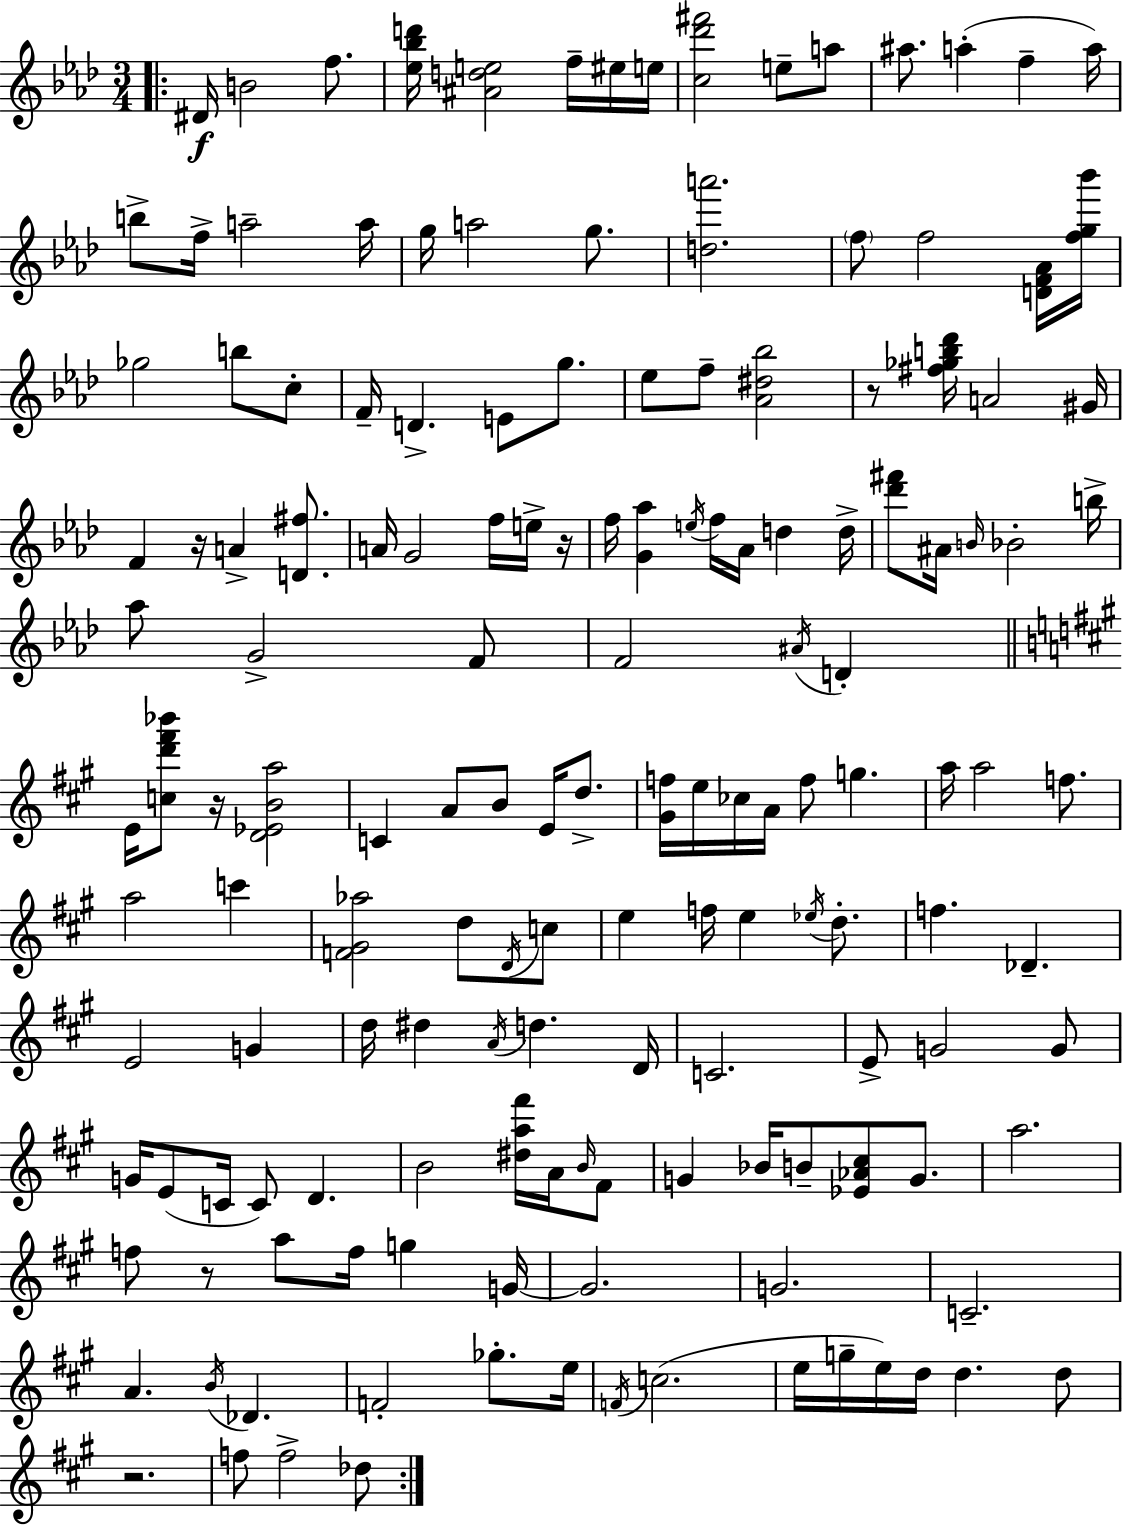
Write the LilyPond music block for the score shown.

{
  \clef treble
  \numericTimeSignature
  \time 3/4
  \key aes \major
  \repeat volta 2 { \bar ".|:" dis'16\f b'2 f''8. | <ees'' bes'' d'''>16 <ais' d'' e''>2 f''16-- eis''16 e''16 | <c'' des''' fis'''>2 e''8-- a''8 | ais''8. a''4-.( f''4-- a''16) | \break b''8-> f''16-> a''2-- a''16 | g''16 a''2 g''8. | <d'' a'''>2. | \parenthesize f''8 f''2 <d' f' aes'>16 <f'' g'' bes'''>16 | \break ges''2 b''8 c''8-. | f'16-- d'4.-> e'8 g''8. | ees''8 f''8-- <aes' dis'' bes''>2 | r8 <fis'' ges'' b'' des'''>16 a'2 gis'16 | \break f'4 r16 a'4-> <d' fis''>8. | a'16 g'2 f''16 e''16-> r16 | f''16 <g' aes''>4 \acciaccatura { e''16 } f''16 aes'16 d''4 d''16-> | <des''' fis'''>8 ais'16 \grace { b'16 } bes'2-. b''16-> | \break aes''8 g'2-> f'8 | f'2 \acciaccatura { ais'16 } d'4-. | \bar "||" \break \key a \major e'16 <c'' d''' fis''' bes'''>8 r16 <d' ees' b' a''>2 | c'4 a'8 b'8 e'16 d''8.-> | <gis' f''>16 e''16 ces''16 a'16 f''8 g''4. | a''16 a''2 f''8. | \break a''2 c'''4 | <f' gis' aes''>2 d''8 \acciaccatura { d'16 } c''8 | e''4 f''16 e''4 \acciaccatura { ees''16 } d''8.-. | f''4. des'4.-- | \break e'2 g'4 | d''16 dis''4 \acciaccatura { a'16 } d''4. d'16 | c'2. | e'8-> g'2 g'8 | \break g'16 e'8( c'16 c'8) d'4. | b'2 <dis'' a'' fis'''>16 a'16 \grace { b'16 } fis'8 | g'4 bes'16 b'8-- <ees' aes' cis''>8 g'8. | a''2. | \break f''8 r8 a''8 f''16 g''4 g'16~ | g'2. | g'2. | c'2.-- | \break a'4. \acciaccatura { b'16 } des'4. | f'2-. ges''8.-. e''16 | \acciaccatura { f'16 }( c''2. | e''16 g''16-- e''16) d''16 d''4. d''8 | \break r2. | f''8 f''2-> des''8 | }
}